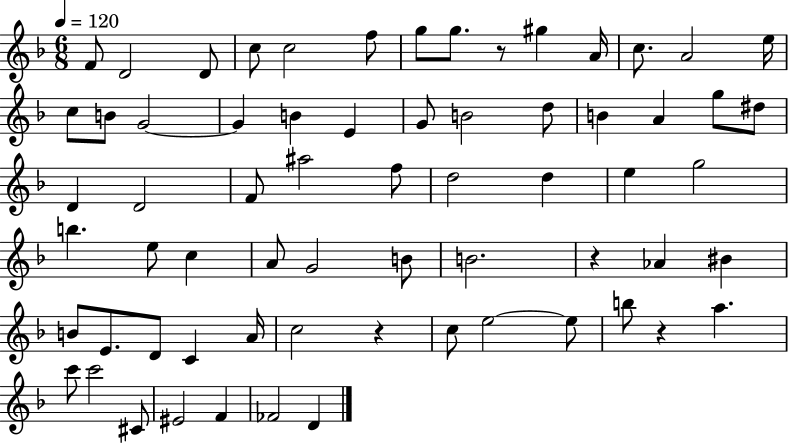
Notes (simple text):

F4/e D4/h D4/e C5/e C5/h F5/e G5/e G5/e. R/e G#5/q A4/s C5/e. A4/h E5/s C5/e B4/e G4/h G4/q B4/q E4/q G4/e B4/h D5/e B4/q A4/q G5/e D#5/e D4/q D4/h F4/e A#5/h F5/e D5/h D5/q E5/q G5/h B5/q. E5/e C5/q A4/e G4/h B4/e B4/h. R/q Ab4/q B#4/q B4/e E4/e. D4/e C4/q A4/s C5/h R/q C5/e E5/h E5/e B5/e R/q A5/q. C6/e C6/h C#4/e E#4/h F4/q Fb4/h D4/q